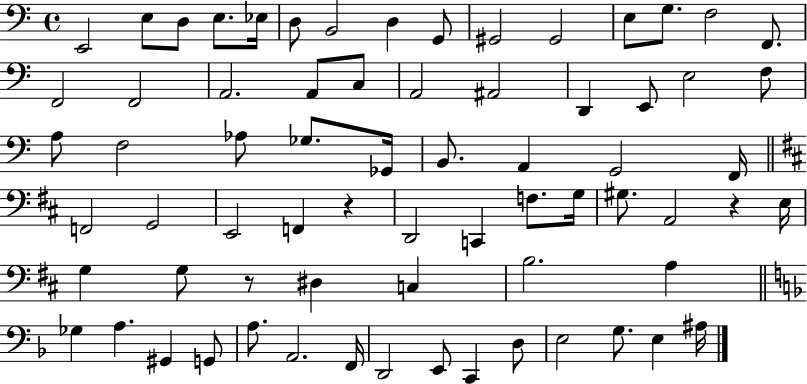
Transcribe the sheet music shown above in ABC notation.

X:1
T:
M:C
L:1/8
K:C clef=bass
E,,4 E, D, E,3/2 _E,/2 | D, B,,4 D,2 G,, | ^G,,4 ^G,,4 | E, G,3/2 F,4 F,,3/2 |
F,,4 F,,4 | A,,6 A,, C, | A,,4 ^A,,4 | D,,2 E,, E,4 F, |
A, F,4 _A, _G,3/2 _G,,/2 | B,,3/2 A,,2 G,,4 F,,/2 ||
K:Bm clef=bass
=F,,4 G,,4 | E,,4 =F,,2 z2 | D,,4 =C,,2 =F,3/2 G,/2 | ^G,3/2 A,,4 z2 E,/2 |
G,2 G, z ^D,2 =C,2 | B,6 A,2 ||
K:Dm clef=bass
_G,2 A,3 ^G,,2 =G,, | A,3/2 A,,6 F,,/2 | D,,4 E,, C,,2 D, | E,4 G,3/2 E,2 ^A,/2 |]